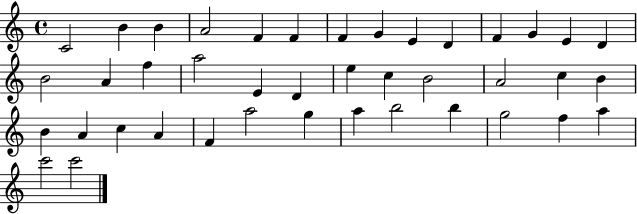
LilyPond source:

{
  \clef treble
  \time 4/4
  \defaultTimeSignature
  \key c \major
  c'2 b'4 b'4 | a'2 f'4 f'4 | f'4 g'4 e'4 d'4 | f'4 g'4 e'4 d'4 | \break b'2 a'4 f''4 | a''2 e'4 d'4 | e''4 c''4 b'2 | a'2 c''4 b'4 | \break b'4 a'4 c''4 a'4 | f'4 a''2 g''4 | a''4 b''2 b''4 | g''2 f''4 a''4 | \break c'''2 c'''2 | \bar "|."
}